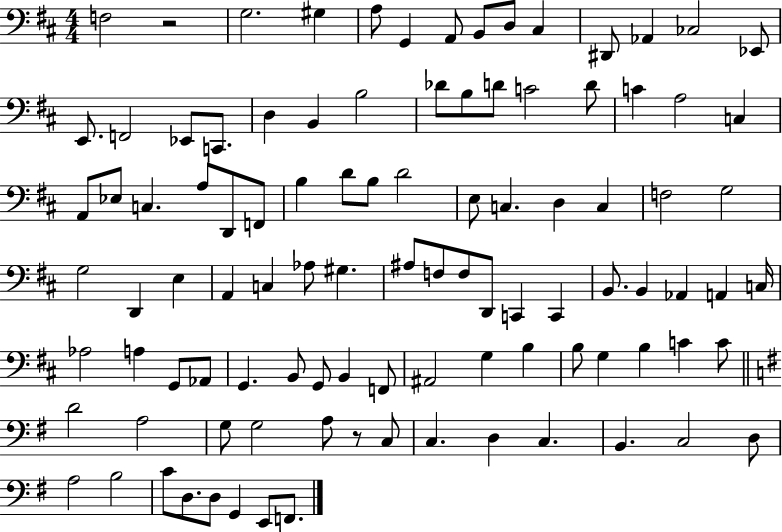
F3/h R/h G3/h. G#3/q A3/e G2/q A2/e B2/e D3/e C#3/q D#2/e Ab2/q Cb3/h Eb2/e E2/e. F2/h Eb2/e C2/e. D3/q B2/q B3/h Db4/e B3/e D4/e C4/h D4/e C4/q A3/h C3/q A2/e Eb3/e C3/q. A3/e D2/e F2/e B3/q D4/e B3/e D4/h E3/e C3/q. D3/q C3/q F3/h G3/h G3/h D2/q E3/q A2/q C3/q Ab3/e G#3/q. A#3/e F3/e F3/e D2/e C2/q C2/q B2/e. B2/q Ab2/q A2/q C3/s Ab3/h A3/q G2/e Ab2/e G2/q. B2/e G2/e B2/q F2/e A#2/h G3/q B3/q B3/e G3/q B3/q C4/q C4/e D4/h A3/h G3/e G3/h A3/e R/e C3/e C3/q. D3/q C3/q. B2/q. C3/h D3/e A3/h B3/h C4/e D3/e. D3/e G2/q E2/e F2/e.